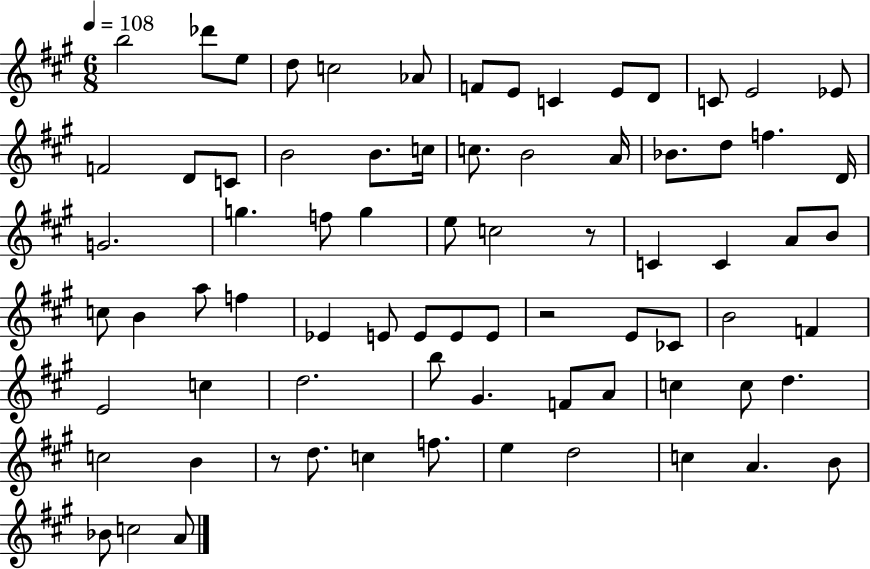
X:1
T:
M:6/8
L:1/8
Q:1/4=108
K:A
b4 _d' e | d =c4 _A | =F E =C2 E D | =C E4 _E |
=F4 D =C | B4 B3/2 =c/2 | =c3/2 B4 A/2 | _B3/2 d =f3 D/2 |
=G6 | =g3 =f =g2 | e =c4 z | =C2 =C2 A B |
=c B2 a =f2 | _E2 =E =E =E =E | z4 E _C | B4 =F2 |
E4 =c2 | d6 | b G3 =F A | =c2 =c d3 |
=c4 B2 | z d3/2 =c2 =f3/2 | e2 d4 | =c2 A3 B |
_B =c4 A |]